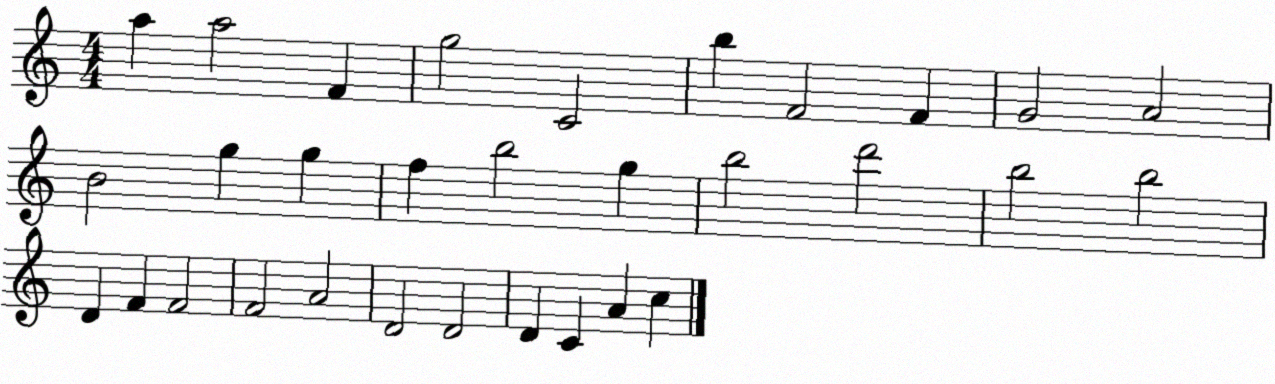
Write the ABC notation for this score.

X:1
T:
M:4/4
L:1/8
K:C
a2 a4 F2 | g4 C4 | b2 F4 F2 | G4 A4 |
B4 g2 g2 | f2 b4 g2 | b4 d'4 | b4 b4 |
D2 F2 F4 | F4 A4 | D4 D4 | D2 C2 A2 c2 |]